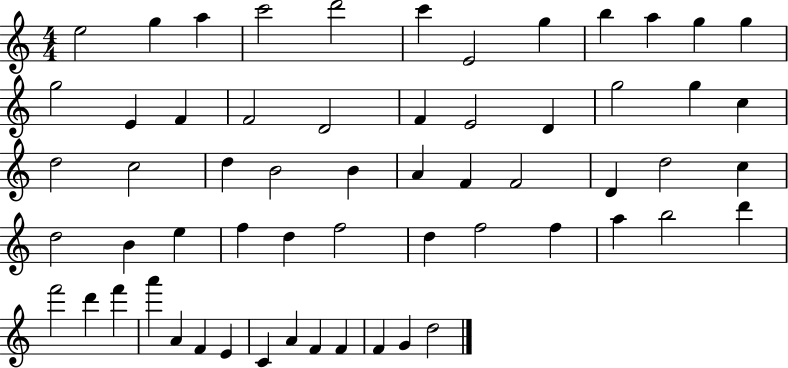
X:1
T:
M:4/4
L:1/8
K:C
e4 g2 a2 | c'4 d'4 | c'2 E4 g2 | b2 a2 g2 g2 |
g4 E2 F2 | F4 D4 | F2 E4 D2 | g4 g2 c2 |
d4 c4 | d2 B4 B2 | A2 F2 F4 | D2 d4 c2 |
d4 B2 e2 | f2 d2 f4 | d2 f4 f2 | a2 b4 d'2 |
f'4 d'2 f'2 | a'2 A2 F2 E2 | C2 A2 F2 F2 | F2 G2 d4 |]